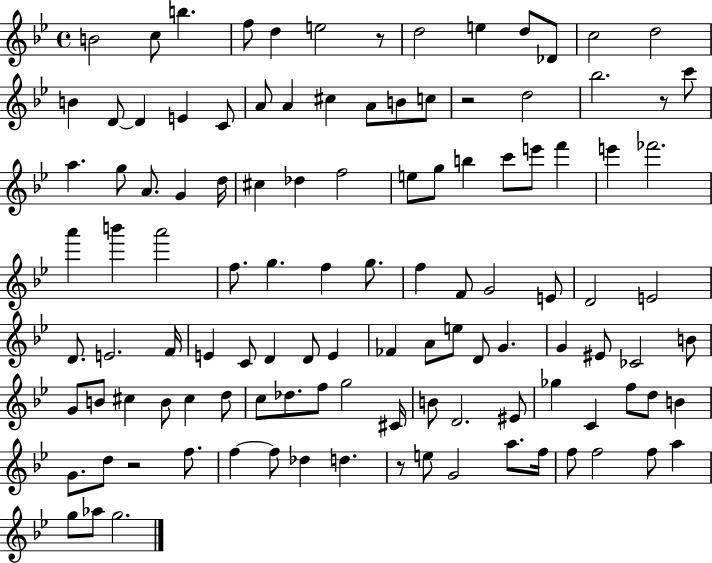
{
  \clef treble
  \time 4/4
  \defaultTimeSignature
  \key bes \major
  b'2 c''8 b''4. | f''8 d''4 e''2 r8 | d''2 e''4 d''8 des'8 | c''2 d''2 | \break b'4 d'8~ d'4 e'4 c'8 | a'8 a'4 cis''4 a'8 b'8 c''8 | r2 d''2 | bes''2. r8 c'''8 | \break a''4. g''8 a'8. g'4 d''16 | cis''4 des''4 f''2 | e''8 g''8 b''4 c'''8 e'''8 f'''4 | e'''4 fes'''2. | \break a'''4 b'''4 a'''2 | f''8. g''4. f''4 g''8. | f''4 f'8 g'2 e'8 | d'2 e'2 | \break d'8. e'2. f'16 | e'4 c'8 d'4 d'8 e'4 | fes'4 a'8 e''8 d'8 g'4. | g'4 eis'8 ces'2 b'8 | \break g'8 b'8 cis''4 b'8 cis''4 d''8 | c''8 des''8. f''8 g''2 cis'16 | b'8 d'2. eis'8 | ges''4 c'4 f''8 d''8 b'4 | \break g'8. d''8 r2 f''8. | f''4~ f''8 des''4 d''4. | r8 e''8 g'2 a''8. f''16 | f''8 f''2 f''8 a''4 | \break g''8 aes''8 g''2. | \bar "|."
}